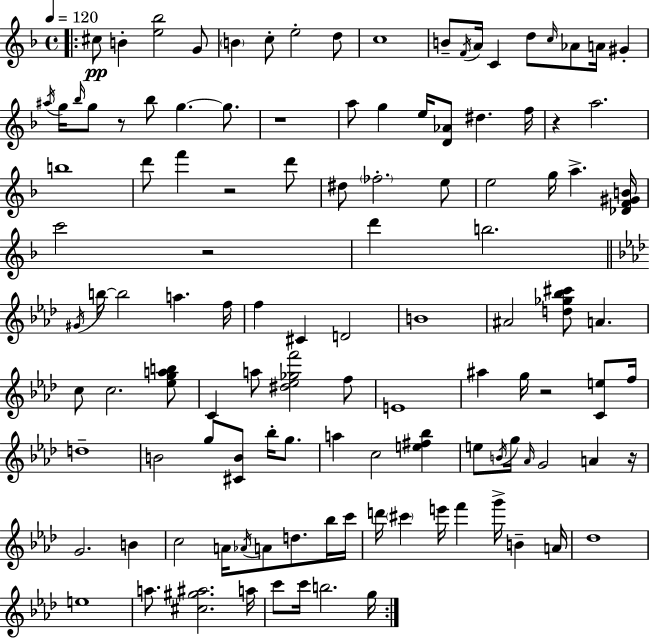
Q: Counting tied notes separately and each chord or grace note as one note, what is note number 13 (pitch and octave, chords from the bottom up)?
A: C4